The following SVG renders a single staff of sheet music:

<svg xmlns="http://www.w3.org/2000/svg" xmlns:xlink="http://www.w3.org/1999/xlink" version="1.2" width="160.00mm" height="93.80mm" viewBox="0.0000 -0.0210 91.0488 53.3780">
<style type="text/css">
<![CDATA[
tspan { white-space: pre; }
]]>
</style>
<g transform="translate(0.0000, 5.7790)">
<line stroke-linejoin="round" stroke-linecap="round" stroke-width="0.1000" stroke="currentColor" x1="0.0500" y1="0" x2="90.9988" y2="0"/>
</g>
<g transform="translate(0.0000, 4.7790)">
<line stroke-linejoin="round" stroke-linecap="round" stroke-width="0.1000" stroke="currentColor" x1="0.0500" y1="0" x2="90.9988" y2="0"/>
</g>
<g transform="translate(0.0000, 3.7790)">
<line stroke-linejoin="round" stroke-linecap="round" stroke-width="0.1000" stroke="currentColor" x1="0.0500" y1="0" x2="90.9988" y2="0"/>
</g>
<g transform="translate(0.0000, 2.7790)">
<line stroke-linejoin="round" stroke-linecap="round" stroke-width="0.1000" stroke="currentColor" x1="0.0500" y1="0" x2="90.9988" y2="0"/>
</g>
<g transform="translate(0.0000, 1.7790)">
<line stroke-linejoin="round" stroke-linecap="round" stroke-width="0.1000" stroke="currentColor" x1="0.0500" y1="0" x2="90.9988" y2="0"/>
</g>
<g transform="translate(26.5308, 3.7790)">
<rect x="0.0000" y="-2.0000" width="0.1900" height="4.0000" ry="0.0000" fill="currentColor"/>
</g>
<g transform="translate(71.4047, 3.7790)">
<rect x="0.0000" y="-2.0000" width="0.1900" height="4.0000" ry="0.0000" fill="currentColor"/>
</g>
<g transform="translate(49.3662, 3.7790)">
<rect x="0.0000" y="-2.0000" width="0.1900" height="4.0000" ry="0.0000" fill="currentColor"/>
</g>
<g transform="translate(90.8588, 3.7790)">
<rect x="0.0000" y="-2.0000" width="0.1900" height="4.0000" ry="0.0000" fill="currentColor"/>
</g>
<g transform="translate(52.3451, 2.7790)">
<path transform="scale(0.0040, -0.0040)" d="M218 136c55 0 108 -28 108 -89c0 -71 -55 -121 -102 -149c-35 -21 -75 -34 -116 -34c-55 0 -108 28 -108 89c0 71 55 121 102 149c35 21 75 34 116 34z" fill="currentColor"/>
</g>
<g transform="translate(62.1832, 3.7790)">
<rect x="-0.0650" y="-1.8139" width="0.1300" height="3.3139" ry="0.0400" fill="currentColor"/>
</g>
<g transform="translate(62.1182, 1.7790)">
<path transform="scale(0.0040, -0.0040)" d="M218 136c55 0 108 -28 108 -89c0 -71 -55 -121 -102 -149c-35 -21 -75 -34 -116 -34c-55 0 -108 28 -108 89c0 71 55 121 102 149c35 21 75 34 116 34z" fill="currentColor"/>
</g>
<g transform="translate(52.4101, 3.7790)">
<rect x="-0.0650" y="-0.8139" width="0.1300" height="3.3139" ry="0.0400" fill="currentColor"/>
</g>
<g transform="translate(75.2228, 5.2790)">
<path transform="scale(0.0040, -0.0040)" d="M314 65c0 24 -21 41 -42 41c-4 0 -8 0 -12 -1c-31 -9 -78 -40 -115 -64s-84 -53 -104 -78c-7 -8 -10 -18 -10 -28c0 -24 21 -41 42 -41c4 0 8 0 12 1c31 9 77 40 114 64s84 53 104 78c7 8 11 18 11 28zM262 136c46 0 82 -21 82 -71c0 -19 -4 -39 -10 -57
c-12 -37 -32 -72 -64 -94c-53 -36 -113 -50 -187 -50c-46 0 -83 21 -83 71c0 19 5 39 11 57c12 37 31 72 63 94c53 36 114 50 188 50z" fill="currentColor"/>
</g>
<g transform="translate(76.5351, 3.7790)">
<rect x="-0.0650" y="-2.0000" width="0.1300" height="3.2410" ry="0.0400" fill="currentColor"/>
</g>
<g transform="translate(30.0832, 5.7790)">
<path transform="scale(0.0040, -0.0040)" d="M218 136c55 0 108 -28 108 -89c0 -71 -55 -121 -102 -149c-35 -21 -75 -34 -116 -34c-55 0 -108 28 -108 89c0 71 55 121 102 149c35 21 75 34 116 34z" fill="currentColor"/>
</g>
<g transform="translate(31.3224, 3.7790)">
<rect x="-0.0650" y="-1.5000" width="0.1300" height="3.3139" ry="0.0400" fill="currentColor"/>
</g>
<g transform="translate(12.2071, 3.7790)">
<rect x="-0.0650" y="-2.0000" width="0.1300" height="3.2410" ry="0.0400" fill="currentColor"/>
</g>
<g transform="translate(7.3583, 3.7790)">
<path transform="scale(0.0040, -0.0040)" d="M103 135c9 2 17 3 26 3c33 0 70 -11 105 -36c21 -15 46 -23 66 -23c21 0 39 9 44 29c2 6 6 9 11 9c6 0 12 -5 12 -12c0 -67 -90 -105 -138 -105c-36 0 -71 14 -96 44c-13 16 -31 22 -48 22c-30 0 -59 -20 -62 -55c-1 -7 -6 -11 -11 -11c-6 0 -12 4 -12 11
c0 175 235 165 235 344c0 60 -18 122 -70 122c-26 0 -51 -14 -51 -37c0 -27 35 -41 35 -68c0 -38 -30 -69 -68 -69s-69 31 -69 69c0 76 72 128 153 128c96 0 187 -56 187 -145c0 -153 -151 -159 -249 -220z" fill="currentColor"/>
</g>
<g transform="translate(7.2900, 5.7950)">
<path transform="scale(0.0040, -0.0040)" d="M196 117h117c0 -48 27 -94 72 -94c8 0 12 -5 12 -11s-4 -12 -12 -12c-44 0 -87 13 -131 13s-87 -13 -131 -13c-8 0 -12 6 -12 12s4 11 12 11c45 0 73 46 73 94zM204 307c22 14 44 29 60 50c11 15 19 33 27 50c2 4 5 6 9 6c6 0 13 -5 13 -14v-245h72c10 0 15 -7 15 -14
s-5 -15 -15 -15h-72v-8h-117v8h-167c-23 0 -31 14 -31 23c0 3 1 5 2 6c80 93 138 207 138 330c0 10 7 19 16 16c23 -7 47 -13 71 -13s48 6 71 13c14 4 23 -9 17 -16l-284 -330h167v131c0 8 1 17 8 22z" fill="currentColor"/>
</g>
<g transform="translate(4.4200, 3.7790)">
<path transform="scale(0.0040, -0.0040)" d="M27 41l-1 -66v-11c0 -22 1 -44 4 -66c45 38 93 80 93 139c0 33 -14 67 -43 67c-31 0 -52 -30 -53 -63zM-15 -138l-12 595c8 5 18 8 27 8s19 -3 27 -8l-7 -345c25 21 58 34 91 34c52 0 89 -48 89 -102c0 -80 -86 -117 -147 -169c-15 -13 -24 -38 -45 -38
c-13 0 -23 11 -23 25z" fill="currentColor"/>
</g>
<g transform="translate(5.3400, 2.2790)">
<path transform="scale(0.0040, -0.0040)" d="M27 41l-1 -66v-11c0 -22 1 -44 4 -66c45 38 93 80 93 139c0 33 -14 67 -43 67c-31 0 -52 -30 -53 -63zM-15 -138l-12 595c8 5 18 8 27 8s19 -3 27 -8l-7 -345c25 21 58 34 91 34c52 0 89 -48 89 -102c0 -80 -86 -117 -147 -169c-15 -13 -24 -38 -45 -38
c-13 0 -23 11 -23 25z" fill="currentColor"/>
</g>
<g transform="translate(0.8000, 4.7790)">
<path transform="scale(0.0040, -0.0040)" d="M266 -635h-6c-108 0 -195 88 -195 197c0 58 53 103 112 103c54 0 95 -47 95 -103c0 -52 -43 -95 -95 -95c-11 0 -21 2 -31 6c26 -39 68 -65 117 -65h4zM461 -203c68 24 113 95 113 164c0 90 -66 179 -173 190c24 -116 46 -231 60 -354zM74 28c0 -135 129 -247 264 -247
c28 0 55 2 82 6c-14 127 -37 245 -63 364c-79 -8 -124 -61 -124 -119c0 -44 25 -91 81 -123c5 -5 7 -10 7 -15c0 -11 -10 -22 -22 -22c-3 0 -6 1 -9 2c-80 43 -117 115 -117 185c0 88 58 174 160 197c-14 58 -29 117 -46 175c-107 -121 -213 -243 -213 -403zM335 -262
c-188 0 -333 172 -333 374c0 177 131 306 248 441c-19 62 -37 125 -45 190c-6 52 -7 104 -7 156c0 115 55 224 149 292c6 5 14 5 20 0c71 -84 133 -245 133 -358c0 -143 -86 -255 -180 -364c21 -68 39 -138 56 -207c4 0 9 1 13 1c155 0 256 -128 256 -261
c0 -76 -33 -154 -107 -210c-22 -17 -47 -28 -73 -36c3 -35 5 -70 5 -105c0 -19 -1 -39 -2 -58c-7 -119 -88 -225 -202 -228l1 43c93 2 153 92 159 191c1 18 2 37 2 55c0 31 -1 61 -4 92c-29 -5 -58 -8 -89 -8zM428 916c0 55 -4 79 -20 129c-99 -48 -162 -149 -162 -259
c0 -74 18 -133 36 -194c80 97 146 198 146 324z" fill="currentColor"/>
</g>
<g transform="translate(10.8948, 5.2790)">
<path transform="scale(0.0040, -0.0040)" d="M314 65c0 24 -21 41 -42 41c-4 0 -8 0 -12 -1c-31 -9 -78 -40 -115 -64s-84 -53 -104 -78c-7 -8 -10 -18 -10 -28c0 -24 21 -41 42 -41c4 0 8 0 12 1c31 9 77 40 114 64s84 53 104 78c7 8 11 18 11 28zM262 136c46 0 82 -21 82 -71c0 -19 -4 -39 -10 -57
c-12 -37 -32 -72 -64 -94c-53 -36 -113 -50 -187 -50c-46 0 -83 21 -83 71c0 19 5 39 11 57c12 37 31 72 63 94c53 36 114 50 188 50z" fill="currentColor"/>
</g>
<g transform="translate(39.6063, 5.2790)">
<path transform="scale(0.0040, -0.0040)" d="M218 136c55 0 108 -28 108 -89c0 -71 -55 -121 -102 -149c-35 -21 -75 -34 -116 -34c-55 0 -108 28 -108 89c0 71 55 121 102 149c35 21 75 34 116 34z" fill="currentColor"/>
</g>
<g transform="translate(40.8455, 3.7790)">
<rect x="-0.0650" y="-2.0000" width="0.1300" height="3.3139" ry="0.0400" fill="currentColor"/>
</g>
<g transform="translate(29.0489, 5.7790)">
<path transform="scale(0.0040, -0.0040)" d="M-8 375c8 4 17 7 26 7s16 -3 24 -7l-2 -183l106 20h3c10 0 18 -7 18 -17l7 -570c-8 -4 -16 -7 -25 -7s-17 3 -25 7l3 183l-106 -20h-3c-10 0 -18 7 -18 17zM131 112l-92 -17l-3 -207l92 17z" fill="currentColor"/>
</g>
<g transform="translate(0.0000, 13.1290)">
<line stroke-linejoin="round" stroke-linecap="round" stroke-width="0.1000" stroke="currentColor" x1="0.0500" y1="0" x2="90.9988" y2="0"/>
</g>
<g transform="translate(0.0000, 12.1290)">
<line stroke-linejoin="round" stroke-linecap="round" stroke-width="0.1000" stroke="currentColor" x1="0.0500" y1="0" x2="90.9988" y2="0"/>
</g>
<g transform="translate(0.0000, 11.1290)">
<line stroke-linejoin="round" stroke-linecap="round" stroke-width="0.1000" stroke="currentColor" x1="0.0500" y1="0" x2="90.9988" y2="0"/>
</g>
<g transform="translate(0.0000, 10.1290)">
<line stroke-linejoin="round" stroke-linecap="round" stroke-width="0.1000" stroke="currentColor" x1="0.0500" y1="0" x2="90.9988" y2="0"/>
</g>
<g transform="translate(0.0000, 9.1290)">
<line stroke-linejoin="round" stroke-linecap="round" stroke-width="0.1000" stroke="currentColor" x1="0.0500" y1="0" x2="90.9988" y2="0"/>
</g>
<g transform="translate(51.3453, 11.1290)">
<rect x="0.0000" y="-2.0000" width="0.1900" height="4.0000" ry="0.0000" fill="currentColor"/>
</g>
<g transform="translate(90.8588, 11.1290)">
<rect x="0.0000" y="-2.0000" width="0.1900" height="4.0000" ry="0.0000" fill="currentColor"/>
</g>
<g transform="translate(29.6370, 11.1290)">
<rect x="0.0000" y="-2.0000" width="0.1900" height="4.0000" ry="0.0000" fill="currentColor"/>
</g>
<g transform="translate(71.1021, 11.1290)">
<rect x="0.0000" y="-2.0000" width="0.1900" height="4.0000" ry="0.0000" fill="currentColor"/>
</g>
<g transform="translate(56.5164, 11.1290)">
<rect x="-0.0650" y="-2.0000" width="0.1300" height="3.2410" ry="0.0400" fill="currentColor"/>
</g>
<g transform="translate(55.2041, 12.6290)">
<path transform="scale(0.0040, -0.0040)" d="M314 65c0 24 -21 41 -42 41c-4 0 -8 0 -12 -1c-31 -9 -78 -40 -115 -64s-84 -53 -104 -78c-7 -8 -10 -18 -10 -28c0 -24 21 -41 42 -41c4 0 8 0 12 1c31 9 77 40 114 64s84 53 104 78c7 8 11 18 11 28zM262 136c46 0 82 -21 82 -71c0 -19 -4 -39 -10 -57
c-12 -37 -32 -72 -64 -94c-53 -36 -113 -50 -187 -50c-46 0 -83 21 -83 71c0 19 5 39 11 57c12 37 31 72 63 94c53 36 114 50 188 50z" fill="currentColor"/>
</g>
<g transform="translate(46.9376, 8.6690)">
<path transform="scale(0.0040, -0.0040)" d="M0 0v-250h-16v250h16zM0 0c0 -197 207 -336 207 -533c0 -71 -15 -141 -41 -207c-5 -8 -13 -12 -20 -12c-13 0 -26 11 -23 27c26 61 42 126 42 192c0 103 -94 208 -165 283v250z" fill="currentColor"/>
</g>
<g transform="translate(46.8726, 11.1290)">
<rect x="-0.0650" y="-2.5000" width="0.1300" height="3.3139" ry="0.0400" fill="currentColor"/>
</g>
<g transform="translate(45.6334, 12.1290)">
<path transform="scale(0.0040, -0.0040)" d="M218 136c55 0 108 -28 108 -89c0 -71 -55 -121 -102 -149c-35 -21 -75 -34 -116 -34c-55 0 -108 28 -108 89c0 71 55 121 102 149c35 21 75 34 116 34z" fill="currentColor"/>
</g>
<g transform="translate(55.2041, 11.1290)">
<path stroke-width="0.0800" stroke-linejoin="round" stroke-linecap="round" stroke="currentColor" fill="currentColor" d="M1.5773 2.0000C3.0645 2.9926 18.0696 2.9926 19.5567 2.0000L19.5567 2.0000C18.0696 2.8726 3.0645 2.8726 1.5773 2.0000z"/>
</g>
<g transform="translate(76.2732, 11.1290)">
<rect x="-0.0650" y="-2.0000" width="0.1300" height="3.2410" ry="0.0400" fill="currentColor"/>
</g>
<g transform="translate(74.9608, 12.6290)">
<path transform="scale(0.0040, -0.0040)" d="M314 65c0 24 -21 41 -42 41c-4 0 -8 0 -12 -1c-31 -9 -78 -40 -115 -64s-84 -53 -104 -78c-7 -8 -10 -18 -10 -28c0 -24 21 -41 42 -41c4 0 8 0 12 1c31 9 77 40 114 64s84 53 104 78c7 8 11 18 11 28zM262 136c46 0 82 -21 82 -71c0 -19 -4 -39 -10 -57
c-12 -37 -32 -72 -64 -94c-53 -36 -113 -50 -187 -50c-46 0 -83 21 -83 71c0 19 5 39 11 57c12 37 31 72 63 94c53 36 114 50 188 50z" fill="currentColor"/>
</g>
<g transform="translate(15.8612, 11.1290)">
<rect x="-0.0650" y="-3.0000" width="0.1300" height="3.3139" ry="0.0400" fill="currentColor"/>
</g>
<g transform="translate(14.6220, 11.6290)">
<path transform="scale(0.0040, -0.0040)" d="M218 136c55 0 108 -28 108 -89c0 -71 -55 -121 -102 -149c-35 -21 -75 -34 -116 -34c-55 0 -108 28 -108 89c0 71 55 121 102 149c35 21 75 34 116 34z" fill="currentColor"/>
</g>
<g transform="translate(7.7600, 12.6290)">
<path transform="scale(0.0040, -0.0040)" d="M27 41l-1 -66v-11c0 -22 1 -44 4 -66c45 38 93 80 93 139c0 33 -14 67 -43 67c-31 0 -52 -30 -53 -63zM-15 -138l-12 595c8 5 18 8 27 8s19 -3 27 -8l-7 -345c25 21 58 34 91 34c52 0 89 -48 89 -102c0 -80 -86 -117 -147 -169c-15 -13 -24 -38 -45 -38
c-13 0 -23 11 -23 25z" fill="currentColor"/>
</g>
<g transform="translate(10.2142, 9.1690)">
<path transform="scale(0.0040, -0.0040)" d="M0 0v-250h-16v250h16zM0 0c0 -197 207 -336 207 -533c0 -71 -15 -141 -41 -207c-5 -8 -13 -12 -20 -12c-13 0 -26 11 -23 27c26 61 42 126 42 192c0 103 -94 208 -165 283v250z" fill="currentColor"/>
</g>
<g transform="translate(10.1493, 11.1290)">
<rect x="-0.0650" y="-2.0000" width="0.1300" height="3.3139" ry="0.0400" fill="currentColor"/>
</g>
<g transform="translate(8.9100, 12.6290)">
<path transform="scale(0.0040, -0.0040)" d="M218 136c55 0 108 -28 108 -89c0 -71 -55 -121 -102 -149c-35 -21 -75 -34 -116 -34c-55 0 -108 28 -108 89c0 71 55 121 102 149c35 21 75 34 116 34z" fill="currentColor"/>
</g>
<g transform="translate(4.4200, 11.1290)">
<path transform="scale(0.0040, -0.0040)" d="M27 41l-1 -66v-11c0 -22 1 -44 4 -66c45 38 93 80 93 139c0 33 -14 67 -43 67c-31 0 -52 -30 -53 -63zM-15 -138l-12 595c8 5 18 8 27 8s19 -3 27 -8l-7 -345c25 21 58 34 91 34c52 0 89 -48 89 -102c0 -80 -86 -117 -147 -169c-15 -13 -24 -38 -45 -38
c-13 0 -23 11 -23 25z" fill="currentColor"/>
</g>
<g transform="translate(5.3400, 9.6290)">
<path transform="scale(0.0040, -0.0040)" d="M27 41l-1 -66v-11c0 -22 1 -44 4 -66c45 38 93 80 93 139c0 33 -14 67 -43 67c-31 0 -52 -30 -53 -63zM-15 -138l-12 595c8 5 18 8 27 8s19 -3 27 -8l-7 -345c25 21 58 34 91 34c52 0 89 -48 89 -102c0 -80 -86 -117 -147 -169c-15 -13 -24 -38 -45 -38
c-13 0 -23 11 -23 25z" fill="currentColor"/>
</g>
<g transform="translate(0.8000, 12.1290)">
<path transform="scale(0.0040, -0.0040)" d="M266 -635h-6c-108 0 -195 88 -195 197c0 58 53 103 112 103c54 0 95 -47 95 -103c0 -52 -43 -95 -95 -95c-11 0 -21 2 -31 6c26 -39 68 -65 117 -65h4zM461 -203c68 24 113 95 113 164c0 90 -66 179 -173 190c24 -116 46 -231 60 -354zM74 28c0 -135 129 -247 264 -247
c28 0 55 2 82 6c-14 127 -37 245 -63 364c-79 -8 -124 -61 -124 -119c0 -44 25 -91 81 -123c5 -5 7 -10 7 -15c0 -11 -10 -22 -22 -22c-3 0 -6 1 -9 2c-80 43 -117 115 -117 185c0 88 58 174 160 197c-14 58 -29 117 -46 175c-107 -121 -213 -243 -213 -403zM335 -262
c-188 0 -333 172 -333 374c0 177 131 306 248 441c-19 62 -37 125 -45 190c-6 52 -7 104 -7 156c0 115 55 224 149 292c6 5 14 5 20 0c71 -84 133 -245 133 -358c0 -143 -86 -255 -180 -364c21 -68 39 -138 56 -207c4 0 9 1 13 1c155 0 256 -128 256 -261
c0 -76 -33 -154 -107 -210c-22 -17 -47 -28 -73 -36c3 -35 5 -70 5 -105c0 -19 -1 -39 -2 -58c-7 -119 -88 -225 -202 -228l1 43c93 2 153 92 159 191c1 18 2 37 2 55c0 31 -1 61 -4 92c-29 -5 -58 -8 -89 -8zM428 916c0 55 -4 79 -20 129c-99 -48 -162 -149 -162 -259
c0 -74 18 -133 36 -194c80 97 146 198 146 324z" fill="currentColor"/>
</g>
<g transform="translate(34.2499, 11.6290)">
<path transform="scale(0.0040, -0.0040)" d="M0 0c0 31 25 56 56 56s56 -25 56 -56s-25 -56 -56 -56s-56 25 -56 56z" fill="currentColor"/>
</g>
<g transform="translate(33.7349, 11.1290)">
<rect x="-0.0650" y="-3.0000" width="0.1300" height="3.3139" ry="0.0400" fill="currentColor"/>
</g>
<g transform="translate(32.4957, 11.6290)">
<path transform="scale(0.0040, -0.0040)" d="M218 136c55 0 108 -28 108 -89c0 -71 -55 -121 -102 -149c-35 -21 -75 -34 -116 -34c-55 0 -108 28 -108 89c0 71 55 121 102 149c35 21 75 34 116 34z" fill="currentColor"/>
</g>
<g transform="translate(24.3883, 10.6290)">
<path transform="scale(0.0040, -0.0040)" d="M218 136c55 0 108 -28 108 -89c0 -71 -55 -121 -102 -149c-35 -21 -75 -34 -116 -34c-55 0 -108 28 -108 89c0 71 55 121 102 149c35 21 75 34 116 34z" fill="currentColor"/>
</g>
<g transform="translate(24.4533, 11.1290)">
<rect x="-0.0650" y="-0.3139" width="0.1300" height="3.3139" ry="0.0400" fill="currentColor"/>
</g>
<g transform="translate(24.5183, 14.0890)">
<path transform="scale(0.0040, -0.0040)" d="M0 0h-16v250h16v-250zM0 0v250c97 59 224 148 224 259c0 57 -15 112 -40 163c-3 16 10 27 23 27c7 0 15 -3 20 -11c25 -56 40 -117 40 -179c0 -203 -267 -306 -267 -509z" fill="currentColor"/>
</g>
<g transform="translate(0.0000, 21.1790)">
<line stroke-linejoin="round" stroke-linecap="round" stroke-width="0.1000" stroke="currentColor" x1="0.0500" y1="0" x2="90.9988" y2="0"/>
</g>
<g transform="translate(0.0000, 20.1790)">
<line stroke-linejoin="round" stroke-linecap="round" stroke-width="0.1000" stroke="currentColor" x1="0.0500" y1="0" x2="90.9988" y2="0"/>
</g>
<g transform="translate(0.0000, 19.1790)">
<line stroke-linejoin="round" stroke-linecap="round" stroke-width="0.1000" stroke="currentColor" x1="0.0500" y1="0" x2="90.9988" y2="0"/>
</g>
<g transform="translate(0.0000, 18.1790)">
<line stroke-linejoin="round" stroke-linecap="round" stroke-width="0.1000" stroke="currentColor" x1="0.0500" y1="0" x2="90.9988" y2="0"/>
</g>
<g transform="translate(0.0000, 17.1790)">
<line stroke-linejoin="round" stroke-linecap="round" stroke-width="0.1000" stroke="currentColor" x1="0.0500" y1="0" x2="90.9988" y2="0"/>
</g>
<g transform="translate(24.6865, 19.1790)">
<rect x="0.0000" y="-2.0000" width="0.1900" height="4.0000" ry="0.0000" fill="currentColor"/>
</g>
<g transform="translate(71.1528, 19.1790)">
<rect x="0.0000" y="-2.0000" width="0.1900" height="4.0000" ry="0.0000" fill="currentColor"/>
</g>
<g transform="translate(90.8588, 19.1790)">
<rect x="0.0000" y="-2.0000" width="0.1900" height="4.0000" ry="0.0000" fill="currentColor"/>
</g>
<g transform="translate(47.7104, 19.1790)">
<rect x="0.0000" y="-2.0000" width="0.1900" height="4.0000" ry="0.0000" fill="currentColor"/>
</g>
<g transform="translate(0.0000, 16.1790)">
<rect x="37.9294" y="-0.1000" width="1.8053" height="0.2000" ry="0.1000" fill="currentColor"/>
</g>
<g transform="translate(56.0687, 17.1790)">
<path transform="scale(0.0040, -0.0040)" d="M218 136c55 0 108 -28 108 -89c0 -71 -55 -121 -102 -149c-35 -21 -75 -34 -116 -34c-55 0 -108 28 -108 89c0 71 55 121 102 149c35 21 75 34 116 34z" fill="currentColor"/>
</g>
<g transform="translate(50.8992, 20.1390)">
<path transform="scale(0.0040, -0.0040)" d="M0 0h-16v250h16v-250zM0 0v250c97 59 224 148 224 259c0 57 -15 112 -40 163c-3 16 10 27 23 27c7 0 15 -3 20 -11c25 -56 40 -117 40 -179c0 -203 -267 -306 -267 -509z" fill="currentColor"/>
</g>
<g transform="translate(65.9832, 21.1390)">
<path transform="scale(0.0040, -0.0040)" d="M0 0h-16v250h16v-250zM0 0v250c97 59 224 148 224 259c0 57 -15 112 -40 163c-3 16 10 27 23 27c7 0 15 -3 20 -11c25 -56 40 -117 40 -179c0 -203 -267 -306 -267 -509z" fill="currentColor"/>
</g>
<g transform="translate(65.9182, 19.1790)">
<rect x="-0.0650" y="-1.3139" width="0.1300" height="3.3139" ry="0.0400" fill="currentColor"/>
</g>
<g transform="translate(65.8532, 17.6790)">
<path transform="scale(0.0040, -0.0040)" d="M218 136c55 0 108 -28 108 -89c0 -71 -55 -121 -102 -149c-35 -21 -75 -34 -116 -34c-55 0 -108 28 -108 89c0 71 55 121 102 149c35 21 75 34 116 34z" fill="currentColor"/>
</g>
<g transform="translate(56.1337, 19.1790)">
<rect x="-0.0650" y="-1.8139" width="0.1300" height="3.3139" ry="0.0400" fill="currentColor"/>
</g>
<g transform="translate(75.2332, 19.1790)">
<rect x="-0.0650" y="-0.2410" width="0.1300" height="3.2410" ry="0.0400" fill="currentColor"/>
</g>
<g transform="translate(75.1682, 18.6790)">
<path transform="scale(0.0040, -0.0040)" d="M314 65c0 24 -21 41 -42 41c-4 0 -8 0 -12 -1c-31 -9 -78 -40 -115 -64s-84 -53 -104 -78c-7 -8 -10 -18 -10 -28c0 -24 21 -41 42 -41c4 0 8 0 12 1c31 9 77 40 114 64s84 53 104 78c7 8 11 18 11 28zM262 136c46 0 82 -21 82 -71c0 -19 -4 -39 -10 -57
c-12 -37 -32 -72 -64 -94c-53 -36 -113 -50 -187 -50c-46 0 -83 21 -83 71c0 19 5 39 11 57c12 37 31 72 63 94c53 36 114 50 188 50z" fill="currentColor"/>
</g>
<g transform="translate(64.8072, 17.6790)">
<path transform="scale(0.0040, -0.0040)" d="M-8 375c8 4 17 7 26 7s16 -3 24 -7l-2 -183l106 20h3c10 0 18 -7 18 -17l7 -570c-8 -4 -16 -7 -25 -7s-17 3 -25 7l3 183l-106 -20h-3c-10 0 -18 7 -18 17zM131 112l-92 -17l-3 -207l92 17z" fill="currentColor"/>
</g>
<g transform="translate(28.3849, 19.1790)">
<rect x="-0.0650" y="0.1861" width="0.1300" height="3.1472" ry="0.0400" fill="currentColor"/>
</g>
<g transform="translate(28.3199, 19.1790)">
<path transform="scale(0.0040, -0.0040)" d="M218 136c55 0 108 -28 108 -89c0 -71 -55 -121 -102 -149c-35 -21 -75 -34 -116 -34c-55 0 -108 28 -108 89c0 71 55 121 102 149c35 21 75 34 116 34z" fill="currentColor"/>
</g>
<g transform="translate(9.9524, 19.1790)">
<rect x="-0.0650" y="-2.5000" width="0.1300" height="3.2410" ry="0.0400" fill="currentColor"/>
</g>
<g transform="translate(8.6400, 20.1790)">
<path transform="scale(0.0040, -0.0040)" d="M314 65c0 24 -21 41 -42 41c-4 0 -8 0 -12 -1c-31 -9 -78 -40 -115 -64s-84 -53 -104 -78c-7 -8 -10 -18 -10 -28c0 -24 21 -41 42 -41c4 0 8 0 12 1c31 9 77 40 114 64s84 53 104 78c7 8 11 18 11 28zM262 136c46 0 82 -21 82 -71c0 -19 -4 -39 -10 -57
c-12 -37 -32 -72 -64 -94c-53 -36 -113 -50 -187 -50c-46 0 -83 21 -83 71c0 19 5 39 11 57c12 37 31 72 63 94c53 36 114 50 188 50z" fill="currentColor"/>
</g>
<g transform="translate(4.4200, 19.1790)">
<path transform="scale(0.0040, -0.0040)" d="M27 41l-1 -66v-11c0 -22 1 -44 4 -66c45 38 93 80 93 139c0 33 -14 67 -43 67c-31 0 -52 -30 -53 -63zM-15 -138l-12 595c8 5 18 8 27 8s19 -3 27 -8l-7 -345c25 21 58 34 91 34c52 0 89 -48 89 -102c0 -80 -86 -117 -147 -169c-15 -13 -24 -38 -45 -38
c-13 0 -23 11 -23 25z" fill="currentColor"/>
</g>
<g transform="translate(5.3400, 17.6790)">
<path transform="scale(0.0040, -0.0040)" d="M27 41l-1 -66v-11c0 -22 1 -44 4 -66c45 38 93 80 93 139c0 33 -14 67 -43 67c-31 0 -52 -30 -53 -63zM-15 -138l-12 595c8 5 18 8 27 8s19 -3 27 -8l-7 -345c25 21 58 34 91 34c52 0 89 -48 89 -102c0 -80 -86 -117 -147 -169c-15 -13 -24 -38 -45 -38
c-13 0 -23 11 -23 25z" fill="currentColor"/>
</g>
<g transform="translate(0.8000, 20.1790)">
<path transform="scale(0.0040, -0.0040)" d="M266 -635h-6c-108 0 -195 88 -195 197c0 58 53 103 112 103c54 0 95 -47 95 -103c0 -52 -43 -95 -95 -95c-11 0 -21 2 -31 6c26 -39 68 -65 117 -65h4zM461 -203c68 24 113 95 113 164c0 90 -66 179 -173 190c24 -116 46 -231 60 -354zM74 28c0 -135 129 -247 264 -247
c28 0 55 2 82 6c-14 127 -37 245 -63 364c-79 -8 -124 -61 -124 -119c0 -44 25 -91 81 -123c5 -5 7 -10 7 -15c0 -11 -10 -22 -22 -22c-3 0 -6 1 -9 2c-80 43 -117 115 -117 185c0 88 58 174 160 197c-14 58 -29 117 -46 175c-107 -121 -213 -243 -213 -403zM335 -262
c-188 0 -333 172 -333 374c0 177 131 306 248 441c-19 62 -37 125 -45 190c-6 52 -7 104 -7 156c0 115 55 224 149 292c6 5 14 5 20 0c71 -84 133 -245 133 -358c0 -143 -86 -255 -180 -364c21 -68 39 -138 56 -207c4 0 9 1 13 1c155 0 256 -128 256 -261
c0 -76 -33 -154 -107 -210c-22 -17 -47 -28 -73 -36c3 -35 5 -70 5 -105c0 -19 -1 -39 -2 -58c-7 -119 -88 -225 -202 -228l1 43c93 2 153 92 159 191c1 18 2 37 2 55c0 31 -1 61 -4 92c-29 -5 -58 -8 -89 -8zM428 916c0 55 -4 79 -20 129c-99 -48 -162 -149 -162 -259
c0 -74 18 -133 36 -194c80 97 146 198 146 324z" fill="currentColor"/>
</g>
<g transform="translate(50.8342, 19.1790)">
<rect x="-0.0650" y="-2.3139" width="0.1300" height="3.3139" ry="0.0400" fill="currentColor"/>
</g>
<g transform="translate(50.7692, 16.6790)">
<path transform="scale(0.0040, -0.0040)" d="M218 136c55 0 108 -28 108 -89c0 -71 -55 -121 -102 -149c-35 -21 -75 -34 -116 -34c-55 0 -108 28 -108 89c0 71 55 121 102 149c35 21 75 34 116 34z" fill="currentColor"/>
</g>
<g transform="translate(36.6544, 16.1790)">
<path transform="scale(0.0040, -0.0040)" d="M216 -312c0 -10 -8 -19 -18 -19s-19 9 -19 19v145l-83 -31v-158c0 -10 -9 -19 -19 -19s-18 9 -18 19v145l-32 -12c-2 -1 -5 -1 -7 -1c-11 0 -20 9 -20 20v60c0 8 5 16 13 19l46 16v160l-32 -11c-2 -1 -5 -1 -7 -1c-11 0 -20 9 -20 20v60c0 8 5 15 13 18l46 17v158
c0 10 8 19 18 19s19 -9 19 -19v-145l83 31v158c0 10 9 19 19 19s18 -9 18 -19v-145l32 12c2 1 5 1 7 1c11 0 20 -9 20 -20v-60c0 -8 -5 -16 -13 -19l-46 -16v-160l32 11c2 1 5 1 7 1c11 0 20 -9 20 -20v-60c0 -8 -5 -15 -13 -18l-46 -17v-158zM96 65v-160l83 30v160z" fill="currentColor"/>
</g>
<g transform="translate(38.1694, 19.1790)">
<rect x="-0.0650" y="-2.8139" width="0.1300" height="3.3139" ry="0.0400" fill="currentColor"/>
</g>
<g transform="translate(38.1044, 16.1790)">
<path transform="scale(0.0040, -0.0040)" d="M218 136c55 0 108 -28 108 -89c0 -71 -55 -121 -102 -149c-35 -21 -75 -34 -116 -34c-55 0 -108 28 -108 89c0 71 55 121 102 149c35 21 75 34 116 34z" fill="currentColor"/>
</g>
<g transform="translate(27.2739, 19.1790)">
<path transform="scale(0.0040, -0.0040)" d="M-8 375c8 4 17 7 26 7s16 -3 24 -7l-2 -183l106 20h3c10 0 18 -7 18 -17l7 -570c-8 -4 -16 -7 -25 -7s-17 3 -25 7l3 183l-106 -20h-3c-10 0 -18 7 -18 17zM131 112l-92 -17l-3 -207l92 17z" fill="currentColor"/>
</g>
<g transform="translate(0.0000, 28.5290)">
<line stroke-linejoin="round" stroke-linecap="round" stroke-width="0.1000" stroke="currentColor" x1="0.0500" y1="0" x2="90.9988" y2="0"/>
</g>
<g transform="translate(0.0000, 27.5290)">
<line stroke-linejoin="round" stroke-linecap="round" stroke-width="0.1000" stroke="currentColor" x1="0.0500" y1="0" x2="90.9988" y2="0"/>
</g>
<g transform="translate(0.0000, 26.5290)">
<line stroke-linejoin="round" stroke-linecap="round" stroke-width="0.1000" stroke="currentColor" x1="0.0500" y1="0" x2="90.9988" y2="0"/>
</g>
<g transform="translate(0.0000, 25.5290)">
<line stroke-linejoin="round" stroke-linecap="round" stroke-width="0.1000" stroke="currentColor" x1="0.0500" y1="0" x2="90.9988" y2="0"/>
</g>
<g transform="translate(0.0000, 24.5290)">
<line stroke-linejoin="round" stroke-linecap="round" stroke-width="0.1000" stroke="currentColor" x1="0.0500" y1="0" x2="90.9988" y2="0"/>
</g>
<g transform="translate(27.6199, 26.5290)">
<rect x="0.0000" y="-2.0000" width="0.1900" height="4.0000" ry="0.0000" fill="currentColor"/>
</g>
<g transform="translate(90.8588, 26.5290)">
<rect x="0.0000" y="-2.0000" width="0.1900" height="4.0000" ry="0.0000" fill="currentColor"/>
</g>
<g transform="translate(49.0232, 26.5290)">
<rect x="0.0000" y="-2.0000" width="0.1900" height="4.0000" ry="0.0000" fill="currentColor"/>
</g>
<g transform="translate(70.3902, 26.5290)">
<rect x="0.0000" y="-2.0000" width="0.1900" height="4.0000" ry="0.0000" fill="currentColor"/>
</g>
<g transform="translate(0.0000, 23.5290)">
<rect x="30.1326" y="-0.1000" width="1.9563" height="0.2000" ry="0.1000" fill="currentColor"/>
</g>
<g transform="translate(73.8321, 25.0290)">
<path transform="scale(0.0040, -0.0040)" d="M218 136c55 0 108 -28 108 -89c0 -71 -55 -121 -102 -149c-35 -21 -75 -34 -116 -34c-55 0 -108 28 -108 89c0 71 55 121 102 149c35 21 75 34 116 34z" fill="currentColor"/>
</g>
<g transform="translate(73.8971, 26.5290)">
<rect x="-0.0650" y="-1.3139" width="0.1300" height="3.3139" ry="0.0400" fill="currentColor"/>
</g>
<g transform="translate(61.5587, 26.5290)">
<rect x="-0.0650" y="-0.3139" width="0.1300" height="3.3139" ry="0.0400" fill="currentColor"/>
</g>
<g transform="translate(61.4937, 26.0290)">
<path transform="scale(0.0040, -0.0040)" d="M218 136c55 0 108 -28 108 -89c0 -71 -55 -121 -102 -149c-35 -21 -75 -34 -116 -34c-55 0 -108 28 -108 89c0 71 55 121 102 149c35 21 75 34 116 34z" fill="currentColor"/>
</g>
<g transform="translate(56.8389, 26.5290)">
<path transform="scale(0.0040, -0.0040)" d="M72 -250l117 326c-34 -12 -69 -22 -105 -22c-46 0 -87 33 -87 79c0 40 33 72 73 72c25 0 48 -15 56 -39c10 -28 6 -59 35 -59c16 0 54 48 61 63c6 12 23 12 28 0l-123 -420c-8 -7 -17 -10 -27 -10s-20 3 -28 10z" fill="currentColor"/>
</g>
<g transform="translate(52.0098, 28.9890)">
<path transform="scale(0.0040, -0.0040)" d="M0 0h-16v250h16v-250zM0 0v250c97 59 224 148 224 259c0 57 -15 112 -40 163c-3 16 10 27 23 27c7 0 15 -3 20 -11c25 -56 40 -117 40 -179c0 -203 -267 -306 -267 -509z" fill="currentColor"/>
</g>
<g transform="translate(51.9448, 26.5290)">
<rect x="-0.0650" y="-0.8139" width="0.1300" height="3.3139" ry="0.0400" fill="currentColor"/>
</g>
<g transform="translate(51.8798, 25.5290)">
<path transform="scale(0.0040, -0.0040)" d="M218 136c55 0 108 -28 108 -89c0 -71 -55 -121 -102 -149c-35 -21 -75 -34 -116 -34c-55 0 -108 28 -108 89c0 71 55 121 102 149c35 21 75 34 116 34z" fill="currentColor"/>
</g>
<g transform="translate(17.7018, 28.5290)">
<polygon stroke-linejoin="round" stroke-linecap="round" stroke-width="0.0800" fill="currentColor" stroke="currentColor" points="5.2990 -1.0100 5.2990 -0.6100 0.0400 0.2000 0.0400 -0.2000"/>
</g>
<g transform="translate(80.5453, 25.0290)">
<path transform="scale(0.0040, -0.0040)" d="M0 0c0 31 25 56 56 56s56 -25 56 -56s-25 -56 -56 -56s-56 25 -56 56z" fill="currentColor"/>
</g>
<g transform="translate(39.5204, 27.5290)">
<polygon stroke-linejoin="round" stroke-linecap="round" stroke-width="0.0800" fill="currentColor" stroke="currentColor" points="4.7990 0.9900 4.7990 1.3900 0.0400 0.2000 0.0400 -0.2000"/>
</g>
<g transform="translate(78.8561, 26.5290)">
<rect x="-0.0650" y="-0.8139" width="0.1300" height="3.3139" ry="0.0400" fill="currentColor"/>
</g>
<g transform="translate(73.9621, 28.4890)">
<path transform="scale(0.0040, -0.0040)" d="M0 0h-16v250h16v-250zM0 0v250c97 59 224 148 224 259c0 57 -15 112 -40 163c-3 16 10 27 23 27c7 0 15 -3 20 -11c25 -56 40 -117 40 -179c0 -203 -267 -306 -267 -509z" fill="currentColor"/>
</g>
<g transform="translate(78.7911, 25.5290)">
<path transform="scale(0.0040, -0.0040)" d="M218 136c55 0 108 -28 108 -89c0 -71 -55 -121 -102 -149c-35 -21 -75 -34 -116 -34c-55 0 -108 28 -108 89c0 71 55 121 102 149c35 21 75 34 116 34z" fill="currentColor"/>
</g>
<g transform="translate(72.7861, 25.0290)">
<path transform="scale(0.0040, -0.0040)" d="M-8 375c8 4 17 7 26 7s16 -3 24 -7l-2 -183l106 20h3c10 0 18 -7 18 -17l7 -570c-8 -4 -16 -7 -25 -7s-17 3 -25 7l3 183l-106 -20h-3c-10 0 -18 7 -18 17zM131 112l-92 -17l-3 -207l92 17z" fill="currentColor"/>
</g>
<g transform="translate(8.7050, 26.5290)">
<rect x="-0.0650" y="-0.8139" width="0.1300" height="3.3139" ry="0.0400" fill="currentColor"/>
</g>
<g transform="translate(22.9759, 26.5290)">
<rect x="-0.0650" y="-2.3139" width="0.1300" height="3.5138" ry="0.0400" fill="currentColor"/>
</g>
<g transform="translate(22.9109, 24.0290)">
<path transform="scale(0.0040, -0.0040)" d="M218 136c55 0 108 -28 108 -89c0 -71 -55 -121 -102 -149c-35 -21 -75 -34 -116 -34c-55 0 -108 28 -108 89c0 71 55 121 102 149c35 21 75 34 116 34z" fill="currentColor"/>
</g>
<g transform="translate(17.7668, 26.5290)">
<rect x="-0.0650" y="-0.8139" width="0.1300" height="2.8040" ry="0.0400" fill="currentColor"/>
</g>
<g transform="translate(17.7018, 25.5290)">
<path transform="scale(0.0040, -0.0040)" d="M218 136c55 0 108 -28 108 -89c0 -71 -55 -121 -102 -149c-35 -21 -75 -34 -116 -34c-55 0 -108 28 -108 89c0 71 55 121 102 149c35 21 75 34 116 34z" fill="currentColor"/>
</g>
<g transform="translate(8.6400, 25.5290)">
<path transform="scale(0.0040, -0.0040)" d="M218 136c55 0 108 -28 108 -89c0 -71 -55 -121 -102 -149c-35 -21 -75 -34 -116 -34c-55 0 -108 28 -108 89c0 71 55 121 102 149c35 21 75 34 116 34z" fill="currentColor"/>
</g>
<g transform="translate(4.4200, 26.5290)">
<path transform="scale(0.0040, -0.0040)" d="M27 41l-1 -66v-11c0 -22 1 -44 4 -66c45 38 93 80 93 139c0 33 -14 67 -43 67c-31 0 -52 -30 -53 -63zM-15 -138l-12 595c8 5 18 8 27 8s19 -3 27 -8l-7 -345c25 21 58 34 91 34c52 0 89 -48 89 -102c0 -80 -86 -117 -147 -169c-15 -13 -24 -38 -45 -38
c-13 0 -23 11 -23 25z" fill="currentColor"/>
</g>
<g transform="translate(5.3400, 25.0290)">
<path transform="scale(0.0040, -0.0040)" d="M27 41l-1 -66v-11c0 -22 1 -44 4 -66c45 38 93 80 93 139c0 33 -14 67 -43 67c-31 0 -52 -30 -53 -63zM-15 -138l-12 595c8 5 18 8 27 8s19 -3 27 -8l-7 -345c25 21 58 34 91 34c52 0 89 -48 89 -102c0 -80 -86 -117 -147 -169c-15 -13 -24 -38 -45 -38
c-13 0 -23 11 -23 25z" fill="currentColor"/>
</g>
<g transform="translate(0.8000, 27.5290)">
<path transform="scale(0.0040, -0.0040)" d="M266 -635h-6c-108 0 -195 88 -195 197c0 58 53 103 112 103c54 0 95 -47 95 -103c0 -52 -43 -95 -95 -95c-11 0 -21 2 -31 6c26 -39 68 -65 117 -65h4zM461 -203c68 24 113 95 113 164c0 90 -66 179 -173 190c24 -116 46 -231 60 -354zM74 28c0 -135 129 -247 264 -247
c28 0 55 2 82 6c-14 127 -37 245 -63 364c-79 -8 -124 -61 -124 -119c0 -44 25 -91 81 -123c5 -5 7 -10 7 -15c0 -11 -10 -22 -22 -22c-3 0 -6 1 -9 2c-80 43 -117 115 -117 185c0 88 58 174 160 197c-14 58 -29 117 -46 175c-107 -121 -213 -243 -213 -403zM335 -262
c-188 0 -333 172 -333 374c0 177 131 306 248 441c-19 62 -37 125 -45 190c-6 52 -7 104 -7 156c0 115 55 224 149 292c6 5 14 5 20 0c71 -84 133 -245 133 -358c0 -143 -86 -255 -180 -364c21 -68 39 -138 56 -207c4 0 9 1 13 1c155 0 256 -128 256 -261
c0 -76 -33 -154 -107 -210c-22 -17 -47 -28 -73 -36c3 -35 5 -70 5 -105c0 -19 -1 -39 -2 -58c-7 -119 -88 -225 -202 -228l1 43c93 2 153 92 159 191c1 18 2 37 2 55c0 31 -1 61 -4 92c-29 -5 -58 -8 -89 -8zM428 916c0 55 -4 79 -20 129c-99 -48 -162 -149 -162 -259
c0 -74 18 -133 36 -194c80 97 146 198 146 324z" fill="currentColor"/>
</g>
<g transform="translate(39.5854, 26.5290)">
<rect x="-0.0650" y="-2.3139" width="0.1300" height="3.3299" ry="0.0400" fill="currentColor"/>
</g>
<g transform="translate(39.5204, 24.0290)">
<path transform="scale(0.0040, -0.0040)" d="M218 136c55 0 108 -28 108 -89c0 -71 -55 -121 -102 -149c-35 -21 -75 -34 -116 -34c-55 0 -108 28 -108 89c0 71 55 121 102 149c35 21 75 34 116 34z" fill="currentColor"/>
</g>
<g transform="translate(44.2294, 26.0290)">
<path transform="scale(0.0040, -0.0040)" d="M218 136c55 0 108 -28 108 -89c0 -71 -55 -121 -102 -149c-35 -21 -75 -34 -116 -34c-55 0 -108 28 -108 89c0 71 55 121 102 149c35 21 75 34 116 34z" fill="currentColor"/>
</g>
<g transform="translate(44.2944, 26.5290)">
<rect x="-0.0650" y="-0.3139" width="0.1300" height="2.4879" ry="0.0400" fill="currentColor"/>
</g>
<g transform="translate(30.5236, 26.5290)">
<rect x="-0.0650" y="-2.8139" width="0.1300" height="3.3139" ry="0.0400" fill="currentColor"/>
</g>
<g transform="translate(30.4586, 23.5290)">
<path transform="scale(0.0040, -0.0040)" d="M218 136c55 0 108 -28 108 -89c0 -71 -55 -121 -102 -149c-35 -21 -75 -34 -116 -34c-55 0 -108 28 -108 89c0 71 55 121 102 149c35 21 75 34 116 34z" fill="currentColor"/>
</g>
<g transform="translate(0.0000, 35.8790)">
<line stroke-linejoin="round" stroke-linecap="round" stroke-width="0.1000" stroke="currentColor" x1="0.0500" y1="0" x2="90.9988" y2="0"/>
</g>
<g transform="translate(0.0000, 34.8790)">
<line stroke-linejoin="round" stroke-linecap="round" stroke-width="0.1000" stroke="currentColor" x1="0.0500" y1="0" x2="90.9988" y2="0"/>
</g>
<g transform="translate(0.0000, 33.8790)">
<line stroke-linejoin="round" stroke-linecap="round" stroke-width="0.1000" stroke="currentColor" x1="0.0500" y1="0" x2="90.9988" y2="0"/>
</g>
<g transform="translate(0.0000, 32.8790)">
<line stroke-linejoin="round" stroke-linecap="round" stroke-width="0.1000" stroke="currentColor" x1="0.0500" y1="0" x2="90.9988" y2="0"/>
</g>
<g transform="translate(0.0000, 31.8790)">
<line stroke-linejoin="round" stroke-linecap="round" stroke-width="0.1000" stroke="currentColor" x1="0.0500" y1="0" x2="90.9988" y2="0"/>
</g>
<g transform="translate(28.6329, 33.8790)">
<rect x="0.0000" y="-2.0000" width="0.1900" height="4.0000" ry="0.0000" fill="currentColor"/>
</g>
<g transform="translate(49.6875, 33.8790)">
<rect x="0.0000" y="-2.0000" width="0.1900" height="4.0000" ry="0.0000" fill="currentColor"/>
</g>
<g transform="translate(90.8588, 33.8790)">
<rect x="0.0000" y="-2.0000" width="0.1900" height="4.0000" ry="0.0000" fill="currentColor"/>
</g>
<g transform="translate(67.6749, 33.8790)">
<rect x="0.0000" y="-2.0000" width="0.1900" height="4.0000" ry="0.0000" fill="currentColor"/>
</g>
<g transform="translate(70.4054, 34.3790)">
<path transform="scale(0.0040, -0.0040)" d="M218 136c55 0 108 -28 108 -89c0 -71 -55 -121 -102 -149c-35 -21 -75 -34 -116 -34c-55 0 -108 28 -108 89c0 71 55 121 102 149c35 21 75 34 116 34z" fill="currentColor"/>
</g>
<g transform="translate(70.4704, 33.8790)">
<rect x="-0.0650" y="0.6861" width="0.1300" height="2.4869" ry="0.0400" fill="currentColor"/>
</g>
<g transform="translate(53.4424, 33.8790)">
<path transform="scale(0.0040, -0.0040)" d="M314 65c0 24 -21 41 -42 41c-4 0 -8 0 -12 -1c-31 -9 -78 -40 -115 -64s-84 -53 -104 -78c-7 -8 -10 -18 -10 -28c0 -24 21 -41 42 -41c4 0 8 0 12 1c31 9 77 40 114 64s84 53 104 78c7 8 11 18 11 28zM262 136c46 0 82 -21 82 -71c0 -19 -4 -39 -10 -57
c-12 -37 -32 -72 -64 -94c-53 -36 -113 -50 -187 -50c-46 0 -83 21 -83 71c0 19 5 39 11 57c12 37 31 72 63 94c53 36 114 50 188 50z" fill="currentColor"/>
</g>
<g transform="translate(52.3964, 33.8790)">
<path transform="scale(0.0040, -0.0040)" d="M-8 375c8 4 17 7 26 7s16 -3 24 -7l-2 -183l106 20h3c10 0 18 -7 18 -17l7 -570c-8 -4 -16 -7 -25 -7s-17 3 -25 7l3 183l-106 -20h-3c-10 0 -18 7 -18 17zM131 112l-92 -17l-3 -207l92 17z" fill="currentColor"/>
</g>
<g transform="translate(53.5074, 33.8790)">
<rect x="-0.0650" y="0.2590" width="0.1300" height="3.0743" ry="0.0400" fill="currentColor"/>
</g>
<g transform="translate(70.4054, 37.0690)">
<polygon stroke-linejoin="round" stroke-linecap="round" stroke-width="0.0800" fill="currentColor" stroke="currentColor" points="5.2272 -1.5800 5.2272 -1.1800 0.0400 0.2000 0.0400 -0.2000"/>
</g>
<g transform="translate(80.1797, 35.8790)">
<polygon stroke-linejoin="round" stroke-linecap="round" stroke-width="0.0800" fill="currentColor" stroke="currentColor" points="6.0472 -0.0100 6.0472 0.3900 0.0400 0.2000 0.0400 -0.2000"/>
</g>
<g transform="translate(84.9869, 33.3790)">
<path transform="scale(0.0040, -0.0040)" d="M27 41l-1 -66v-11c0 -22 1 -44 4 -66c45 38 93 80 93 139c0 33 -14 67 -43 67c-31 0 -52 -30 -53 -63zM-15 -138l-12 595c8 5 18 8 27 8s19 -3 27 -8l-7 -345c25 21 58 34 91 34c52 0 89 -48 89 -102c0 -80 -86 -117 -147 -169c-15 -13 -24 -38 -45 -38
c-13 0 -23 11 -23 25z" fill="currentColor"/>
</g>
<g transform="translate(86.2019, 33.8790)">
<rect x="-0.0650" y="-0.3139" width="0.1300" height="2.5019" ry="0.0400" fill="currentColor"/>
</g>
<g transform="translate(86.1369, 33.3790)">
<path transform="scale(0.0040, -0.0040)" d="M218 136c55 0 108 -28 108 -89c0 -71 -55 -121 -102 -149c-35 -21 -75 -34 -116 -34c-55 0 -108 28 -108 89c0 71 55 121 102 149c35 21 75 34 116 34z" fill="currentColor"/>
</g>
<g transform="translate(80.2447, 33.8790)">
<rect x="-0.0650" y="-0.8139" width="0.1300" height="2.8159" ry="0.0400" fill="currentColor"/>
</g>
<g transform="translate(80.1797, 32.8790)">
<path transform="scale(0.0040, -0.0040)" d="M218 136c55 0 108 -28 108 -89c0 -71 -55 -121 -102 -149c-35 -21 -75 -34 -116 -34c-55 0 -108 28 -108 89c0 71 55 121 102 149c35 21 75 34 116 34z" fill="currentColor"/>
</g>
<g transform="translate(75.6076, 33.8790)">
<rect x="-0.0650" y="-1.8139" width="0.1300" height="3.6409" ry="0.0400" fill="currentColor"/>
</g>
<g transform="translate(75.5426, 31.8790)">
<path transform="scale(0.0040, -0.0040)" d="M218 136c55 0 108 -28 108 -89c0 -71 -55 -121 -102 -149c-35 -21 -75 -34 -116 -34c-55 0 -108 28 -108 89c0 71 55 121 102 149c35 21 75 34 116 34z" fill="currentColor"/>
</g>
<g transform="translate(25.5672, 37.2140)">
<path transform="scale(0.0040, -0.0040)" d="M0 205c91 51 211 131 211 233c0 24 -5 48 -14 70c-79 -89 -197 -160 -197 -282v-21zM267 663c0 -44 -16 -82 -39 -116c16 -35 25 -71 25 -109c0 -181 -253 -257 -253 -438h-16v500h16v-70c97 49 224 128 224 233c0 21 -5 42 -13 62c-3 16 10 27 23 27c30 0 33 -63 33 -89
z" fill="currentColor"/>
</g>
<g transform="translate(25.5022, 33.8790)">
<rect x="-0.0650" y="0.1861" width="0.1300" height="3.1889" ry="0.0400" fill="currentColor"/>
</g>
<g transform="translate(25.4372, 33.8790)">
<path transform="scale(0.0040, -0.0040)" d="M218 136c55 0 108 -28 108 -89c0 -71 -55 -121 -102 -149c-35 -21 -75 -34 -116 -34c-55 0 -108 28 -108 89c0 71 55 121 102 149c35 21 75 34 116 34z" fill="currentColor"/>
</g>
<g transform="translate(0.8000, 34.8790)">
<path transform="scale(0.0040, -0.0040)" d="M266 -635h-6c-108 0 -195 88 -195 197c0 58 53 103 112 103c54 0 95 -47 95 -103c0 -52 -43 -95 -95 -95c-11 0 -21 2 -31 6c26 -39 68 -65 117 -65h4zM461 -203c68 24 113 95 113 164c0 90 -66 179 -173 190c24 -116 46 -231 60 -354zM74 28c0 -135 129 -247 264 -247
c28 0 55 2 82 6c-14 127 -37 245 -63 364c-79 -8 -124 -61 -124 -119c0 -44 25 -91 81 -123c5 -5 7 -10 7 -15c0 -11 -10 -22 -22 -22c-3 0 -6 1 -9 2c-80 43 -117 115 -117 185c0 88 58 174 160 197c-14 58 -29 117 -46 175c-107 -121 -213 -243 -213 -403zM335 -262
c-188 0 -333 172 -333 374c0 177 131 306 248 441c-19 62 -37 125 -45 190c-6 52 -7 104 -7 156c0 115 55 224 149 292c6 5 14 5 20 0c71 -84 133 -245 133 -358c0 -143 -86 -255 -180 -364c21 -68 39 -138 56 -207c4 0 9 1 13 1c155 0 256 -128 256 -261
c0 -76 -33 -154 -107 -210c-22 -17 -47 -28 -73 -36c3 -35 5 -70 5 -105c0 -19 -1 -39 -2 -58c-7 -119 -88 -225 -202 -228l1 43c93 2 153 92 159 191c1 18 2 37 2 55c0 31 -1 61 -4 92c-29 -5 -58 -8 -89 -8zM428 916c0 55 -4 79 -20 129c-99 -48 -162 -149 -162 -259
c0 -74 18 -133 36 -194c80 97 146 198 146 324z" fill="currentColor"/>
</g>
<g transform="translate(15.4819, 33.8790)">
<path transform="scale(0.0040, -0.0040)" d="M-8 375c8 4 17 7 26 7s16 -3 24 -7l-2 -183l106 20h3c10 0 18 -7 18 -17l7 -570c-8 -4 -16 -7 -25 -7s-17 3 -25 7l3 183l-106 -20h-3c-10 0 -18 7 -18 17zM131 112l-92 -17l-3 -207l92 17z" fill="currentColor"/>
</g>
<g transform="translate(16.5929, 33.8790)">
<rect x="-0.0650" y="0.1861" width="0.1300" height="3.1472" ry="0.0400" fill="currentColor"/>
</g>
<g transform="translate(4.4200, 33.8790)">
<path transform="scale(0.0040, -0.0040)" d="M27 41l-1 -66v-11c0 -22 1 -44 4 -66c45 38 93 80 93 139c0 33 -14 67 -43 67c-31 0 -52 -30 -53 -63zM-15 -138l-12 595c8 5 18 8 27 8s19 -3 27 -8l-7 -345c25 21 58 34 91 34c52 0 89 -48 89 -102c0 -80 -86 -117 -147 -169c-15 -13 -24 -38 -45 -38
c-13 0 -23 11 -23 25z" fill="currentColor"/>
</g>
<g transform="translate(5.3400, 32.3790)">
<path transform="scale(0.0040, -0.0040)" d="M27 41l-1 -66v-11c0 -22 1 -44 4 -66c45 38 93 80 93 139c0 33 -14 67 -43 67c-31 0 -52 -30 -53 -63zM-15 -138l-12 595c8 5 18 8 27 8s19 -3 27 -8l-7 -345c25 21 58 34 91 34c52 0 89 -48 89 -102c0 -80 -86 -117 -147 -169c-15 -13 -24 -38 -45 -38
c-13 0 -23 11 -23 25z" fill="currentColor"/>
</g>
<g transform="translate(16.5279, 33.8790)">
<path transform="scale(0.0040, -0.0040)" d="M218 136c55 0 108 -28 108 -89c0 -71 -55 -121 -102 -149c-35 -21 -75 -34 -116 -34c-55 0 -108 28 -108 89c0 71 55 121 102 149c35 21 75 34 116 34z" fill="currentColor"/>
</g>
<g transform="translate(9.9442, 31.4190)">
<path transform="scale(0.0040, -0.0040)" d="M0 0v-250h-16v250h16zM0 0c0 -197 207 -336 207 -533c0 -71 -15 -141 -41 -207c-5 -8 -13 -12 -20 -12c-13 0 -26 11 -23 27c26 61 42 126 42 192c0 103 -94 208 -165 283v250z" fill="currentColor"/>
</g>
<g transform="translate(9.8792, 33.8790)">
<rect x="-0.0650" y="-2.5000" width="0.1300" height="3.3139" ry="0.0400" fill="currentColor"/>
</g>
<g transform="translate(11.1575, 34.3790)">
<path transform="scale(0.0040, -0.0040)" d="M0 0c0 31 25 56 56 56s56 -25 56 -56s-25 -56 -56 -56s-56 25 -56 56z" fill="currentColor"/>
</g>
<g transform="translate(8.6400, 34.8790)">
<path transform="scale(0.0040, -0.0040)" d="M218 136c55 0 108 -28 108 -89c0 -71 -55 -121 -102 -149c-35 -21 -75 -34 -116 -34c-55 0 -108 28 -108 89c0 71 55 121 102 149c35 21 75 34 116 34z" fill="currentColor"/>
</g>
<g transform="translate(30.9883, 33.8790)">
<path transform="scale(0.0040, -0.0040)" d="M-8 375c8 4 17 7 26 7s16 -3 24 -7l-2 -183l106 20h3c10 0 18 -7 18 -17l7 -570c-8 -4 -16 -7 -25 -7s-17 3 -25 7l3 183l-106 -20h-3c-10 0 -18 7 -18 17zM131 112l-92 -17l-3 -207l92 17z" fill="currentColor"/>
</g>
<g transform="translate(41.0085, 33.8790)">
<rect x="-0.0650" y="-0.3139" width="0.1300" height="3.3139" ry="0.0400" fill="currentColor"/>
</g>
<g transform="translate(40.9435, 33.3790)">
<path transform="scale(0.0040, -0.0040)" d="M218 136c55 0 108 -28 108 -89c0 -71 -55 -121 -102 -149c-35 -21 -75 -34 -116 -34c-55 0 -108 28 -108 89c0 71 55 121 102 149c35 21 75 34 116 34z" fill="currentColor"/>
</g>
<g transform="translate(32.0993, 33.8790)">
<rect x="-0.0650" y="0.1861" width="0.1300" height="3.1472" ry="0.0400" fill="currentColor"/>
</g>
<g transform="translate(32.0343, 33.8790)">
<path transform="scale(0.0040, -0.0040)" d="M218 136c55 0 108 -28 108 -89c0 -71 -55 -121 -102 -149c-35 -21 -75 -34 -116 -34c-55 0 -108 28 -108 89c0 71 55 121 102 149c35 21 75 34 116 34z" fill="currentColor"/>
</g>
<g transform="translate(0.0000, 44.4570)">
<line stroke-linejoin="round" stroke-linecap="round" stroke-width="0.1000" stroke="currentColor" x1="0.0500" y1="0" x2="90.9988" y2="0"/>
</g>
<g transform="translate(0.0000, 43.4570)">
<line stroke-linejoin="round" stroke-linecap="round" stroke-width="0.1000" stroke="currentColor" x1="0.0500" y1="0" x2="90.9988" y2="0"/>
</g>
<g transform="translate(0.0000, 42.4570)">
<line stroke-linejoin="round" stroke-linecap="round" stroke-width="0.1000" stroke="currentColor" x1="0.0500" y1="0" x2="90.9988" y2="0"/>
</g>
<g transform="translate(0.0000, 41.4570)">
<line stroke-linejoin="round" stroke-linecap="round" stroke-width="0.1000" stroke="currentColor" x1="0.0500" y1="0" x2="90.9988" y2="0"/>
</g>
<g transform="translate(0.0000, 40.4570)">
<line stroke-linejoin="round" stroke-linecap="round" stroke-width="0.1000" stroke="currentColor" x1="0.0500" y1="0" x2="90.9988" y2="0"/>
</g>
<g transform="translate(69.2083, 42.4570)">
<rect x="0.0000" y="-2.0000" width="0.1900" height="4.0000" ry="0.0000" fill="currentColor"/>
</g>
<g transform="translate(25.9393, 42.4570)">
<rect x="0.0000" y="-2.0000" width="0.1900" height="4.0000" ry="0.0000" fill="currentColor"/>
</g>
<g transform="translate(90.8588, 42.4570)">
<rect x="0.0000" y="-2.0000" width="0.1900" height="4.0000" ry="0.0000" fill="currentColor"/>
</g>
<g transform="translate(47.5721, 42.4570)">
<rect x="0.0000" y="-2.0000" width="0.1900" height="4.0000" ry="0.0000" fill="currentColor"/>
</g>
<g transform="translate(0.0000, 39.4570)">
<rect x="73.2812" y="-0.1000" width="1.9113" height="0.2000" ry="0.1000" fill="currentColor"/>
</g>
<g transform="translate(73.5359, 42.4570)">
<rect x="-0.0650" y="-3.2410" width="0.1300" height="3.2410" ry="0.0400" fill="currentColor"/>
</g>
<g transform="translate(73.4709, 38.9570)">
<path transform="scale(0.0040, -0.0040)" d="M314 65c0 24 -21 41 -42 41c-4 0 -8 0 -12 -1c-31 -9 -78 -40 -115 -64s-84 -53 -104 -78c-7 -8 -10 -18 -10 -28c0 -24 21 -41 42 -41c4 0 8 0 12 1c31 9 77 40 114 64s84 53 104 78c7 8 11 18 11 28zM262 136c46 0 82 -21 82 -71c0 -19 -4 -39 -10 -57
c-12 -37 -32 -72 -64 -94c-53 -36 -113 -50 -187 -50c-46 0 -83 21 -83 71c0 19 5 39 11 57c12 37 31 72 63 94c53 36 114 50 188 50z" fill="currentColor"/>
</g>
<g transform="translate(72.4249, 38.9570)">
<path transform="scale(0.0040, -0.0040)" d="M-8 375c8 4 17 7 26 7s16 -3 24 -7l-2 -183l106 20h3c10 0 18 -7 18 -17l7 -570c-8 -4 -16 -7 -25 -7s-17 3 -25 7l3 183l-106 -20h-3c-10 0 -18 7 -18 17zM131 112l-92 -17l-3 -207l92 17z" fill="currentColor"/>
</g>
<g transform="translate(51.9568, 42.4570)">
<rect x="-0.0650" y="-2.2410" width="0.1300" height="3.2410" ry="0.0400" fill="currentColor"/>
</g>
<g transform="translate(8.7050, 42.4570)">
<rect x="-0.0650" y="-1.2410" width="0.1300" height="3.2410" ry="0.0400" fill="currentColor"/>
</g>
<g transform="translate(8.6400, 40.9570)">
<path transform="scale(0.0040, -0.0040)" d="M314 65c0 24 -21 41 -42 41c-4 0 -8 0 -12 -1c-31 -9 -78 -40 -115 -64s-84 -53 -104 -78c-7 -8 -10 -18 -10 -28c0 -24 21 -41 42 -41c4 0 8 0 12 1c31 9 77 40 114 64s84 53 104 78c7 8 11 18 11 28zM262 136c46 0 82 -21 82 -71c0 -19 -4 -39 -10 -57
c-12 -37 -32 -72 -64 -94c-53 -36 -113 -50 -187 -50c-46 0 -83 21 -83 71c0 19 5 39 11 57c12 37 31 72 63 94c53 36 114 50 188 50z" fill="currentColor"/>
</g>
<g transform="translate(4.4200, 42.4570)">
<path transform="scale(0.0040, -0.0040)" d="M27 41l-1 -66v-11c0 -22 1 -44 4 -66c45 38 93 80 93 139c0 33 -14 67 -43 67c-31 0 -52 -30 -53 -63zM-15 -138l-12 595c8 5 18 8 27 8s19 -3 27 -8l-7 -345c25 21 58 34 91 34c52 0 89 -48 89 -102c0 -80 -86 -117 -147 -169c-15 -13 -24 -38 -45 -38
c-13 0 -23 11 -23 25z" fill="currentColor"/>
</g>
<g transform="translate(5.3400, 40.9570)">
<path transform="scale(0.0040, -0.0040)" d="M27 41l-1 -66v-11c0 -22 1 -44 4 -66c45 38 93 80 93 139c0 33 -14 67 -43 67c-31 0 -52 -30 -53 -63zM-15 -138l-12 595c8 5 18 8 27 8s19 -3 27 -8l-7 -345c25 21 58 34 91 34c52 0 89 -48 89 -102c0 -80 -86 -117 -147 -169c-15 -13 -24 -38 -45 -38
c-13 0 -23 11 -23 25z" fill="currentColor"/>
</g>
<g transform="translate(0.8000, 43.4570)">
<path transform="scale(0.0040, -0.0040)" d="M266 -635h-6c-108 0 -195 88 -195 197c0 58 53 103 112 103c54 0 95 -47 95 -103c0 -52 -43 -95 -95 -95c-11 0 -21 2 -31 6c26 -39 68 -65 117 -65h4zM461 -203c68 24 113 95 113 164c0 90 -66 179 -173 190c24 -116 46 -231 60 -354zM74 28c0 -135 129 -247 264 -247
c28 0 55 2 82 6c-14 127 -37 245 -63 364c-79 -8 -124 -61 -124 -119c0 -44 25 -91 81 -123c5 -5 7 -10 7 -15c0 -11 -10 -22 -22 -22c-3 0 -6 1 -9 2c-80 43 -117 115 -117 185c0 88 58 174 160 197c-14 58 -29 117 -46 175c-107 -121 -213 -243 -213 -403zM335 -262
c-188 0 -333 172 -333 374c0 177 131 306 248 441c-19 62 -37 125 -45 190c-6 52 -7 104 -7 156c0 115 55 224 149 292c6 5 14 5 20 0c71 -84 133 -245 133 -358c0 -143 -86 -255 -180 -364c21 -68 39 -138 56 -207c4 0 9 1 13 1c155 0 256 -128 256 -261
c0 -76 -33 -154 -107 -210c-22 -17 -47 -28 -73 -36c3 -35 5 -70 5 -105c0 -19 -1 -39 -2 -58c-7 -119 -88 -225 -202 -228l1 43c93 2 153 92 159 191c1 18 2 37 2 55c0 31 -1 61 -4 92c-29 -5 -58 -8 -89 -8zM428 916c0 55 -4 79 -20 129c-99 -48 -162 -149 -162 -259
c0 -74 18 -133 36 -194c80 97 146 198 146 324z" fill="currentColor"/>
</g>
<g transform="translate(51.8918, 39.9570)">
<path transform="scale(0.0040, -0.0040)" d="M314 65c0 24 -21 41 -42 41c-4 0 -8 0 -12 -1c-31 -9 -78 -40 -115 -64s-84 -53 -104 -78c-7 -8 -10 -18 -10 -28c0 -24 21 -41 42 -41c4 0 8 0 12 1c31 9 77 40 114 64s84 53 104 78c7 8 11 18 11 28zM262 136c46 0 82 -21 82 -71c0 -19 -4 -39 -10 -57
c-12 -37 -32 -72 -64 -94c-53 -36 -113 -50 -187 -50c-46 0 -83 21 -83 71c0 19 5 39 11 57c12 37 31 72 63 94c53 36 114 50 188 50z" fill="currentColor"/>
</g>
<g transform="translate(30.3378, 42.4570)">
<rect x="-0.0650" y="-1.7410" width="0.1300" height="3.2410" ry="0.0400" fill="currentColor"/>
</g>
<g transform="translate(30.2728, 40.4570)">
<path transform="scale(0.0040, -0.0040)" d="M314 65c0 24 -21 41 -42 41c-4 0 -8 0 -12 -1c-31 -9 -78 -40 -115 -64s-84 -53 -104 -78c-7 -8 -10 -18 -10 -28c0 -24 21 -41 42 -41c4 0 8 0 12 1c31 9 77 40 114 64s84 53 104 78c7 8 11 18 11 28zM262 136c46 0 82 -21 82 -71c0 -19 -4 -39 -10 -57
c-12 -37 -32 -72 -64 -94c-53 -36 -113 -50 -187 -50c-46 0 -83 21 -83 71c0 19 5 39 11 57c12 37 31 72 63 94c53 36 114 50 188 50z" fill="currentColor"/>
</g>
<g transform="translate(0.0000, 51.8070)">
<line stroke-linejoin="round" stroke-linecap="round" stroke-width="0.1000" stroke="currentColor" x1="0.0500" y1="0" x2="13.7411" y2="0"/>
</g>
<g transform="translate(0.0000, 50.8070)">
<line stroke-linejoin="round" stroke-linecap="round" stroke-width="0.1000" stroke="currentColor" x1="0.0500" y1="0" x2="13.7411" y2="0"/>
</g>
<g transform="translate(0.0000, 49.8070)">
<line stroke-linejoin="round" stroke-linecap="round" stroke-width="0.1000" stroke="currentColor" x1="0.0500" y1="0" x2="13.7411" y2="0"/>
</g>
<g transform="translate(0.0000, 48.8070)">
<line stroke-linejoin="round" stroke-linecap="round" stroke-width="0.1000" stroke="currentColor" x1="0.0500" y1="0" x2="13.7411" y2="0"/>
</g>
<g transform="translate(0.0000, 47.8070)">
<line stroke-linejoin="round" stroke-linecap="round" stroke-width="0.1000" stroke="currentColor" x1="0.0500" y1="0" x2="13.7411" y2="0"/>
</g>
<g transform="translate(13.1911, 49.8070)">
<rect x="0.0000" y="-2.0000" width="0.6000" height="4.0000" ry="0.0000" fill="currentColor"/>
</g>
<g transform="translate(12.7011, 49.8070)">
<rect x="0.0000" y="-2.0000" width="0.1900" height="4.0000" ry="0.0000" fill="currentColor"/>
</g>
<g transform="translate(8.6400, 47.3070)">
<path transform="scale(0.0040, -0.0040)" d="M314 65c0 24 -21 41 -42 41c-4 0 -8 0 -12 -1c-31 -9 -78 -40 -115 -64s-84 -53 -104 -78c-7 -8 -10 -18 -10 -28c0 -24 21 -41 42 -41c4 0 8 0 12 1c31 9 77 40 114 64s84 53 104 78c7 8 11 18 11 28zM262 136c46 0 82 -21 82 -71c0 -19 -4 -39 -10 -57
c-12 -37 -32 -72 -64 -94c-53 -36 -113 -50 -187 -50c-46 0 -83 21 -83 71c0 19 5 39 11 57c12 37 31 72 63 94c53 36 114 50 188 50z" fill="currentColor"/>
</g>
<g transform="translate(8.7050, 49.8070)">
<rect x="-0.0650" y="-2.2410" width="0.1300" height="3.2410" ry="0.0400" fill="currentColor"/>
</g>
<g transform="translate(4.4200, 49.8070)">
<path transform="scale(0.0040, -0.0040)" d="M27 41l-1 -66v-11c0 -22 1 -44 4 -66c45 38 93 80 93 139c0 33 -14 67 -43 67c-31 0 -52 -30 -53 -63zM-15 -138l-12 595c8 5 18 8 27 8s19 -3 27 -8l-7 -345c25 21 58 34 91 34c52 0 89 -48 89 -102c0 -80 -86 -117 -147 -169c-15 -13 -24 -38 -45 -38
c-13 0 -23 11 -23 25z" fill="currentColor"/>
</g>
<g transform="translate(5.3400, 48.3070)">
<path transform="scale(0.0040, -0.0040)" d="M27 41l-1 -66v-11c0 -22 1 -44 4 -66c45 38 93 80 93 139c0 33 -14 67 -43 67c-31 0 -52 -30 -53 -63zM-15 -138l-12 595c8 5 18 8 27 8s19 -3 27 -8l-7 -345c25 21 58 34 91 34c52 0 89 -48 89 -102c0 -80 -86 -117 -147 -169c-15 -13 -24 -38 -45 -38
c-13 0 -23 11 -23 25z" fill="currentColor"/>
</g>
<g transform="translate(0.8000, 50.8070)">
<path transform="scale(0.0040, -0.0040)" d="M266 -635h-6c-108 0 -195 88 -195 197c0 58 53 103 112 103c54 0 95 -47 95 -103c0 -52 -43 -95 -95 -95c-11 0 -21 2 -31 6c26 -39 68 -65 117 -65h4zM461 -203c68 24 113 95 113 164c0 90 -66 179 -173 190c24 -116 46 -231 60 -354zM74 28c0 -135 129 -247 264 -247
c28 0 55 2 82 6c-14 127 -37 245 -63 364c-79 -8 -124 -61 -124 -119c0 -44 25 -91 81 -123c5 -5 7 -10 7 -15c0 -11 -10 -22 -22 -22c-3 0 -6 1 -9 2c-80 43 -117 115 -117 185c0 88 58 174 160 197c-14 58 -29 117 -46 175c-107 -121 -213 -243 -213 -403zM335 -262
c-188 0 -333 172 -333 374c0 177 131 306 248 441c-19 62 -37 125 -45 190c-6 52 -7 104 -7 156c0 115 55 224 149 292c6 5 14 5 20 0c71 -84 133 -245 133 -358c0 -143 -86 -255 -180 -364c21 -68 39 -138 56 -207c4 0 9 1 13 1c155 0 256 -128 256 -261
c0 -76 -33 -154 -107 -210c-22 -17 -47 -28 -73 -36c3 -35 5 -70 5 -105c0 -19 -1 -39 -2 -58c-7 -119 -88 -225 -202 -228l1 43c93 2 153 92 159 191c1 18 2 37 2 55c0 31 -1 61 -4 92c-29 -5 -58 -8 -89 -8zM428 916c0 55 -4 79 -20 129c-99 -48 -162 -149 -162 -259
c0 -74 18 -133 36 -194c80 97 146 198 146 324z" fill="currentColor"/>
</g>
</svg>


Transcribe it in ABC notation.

X:1
T:
M:2/4
L:1/8
K:Bb
F4 | =E2 F2 | d2 f2 | F4 |
_F A2 c | A3 G | F4- | F4 |
G4 | =B2 ^a2 | g f2 =e | c4 |
d2 d g | a2 g c | d z c2 | =e d3 |
G3/2 =B2 =B/2 | =B2 c2 | =B4 | A f d _c |
e4 | f4 | g4 | =b4 |
g4 |]